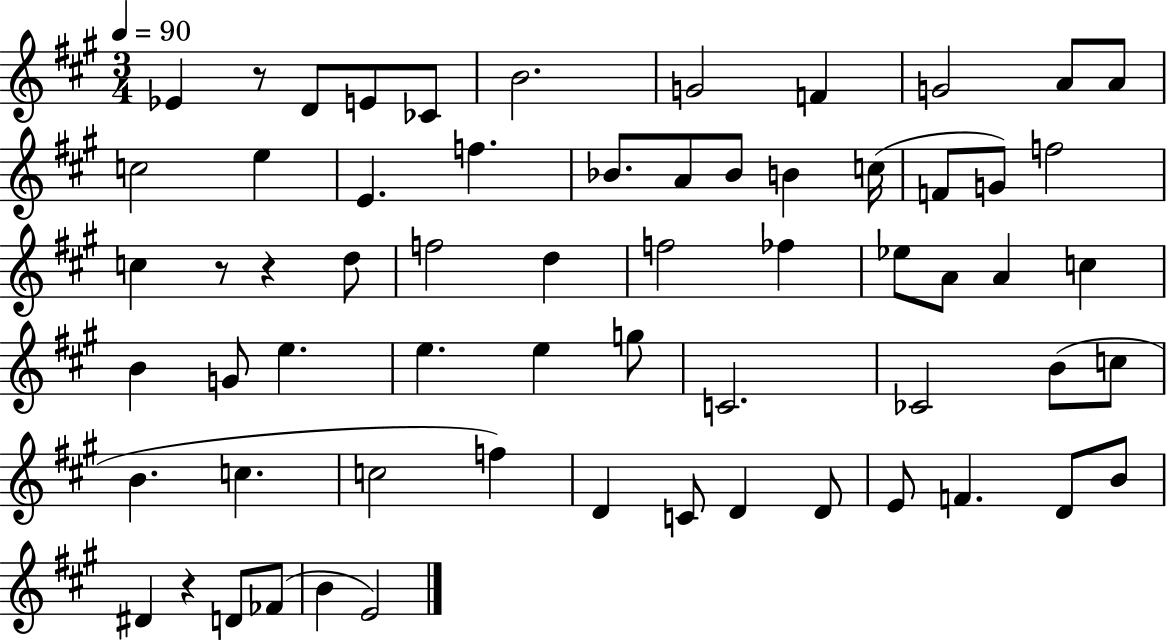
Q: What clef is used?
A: treble